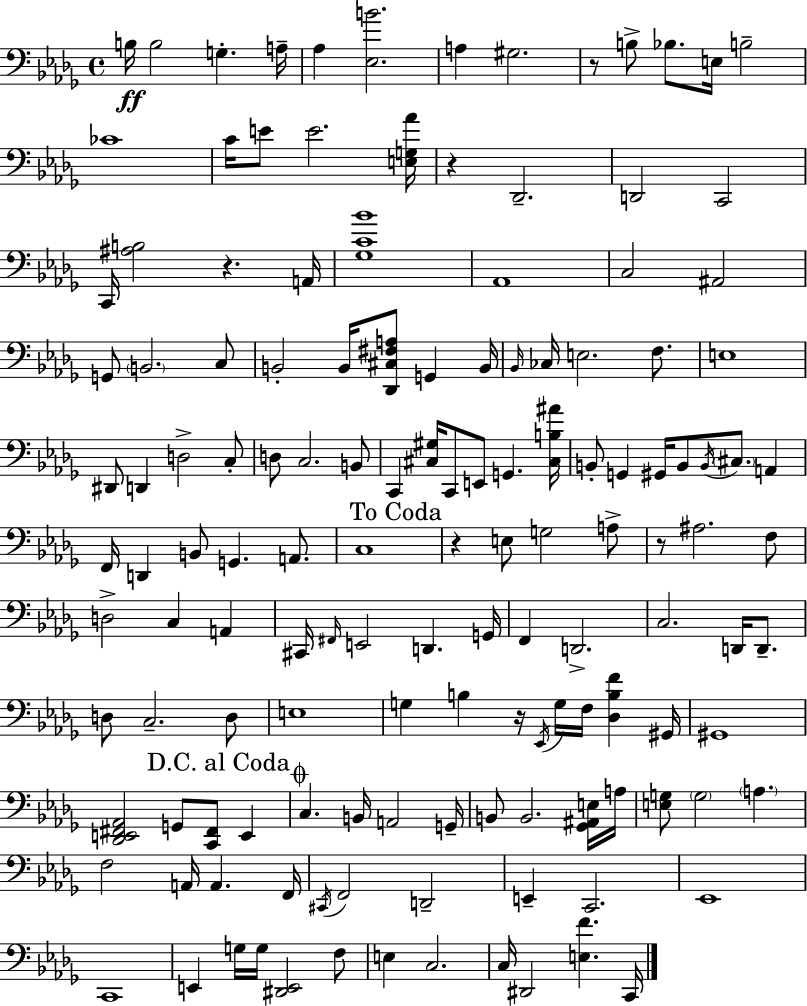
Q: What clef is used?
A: bass